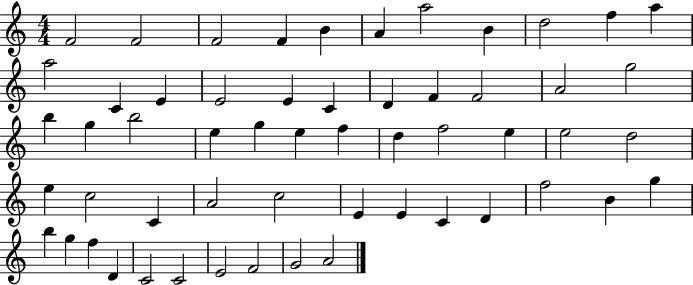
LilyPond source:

{
  \clef treble
  \numericTimeSignature
  \time 4/4
  \key c \major
  f'2 f'2 | f'2 f'4 b'4 | a'4 a''2 b'4 | d''2 f''4 a''4 | \break a''2 c'4 e'4 | e'2 e'4 c'4 | d'4 f'4 f'2 | a'2 g''2 | \break b''4 g''4 b''2 | e''4 g''4 e''4 f''4 | d''4 f''2 e''4 | e''2 d''2 | \break e''4 c''2 c'4 | a'2 c''2 | e'4 e'4 c'4 d'4 | f''2 b'4 g''4 | \break b''4 g''4 f''4 d'4 | c'2 c'2 | e'2 f'2 | g'2 a'2 | \break \bar "|."
}